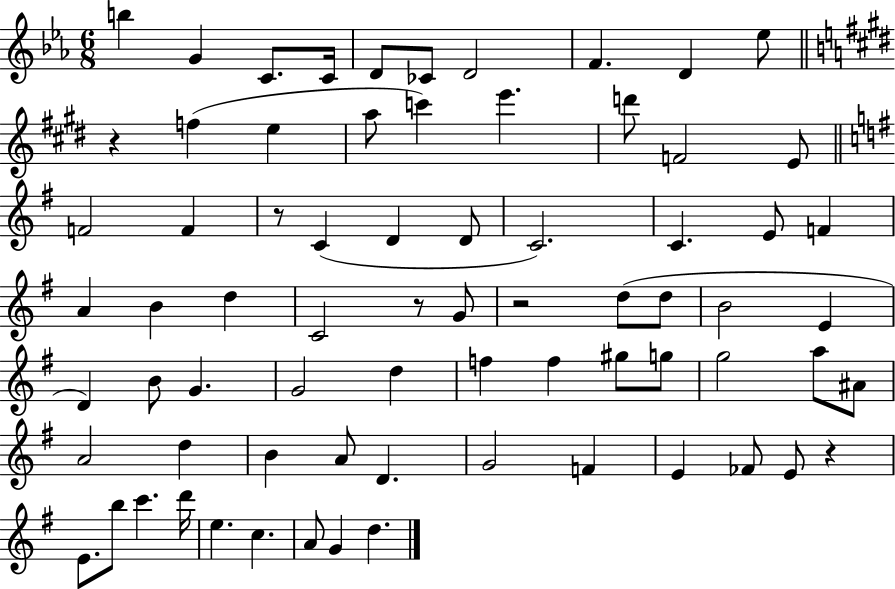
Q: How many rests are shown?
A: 5